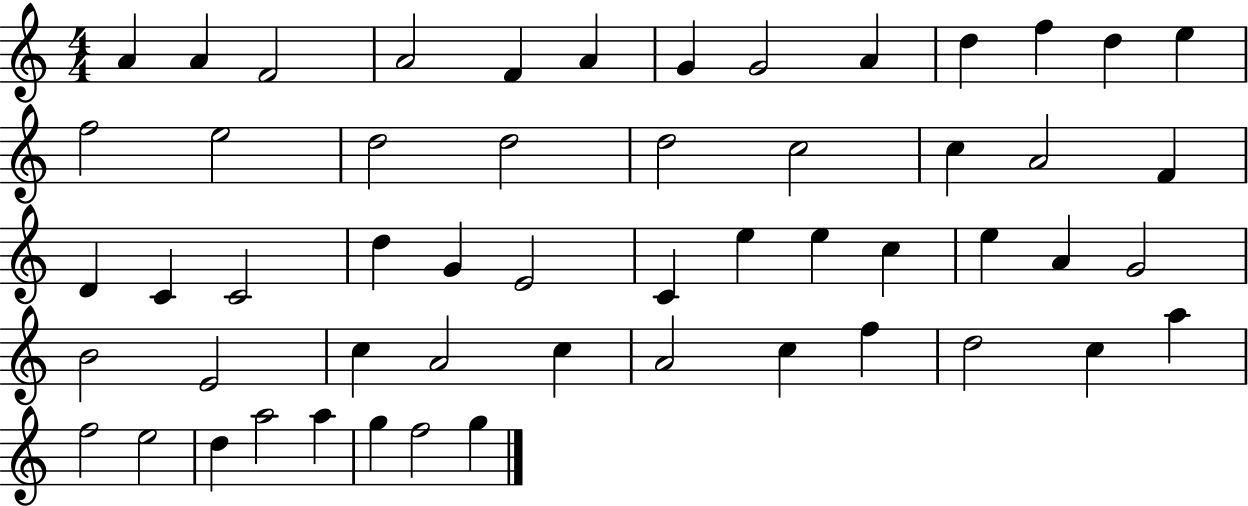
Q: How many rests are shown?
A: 0